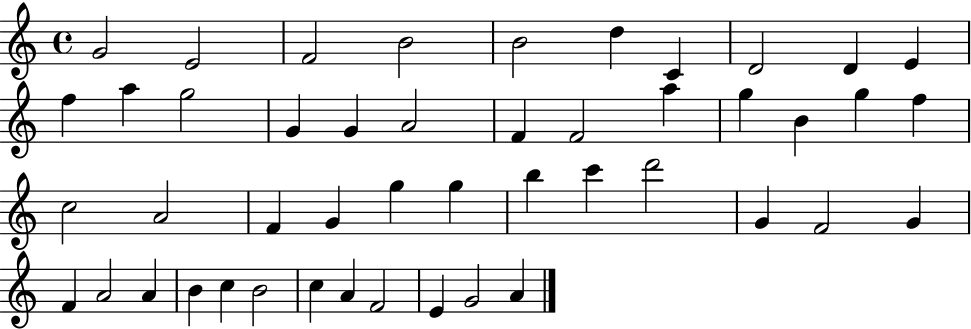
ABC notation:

X:1
T:
M:C
L:1/8
K:C
G4 E4 | F4 B4 | B4 d2 C2 | D4 D2 E2 |
f2 a2 g4 | G2 G2 A4 | F2 F4 a2 | g2 B2 g2 f2 |
c4 A4 | F2 G2 g2 g2 | b2 c'2 d'4 | G2 F4 G2 |
F2 A4 A2 | B2 c2 B4 | c2 A2 F4 | E2 G4 A2 |]